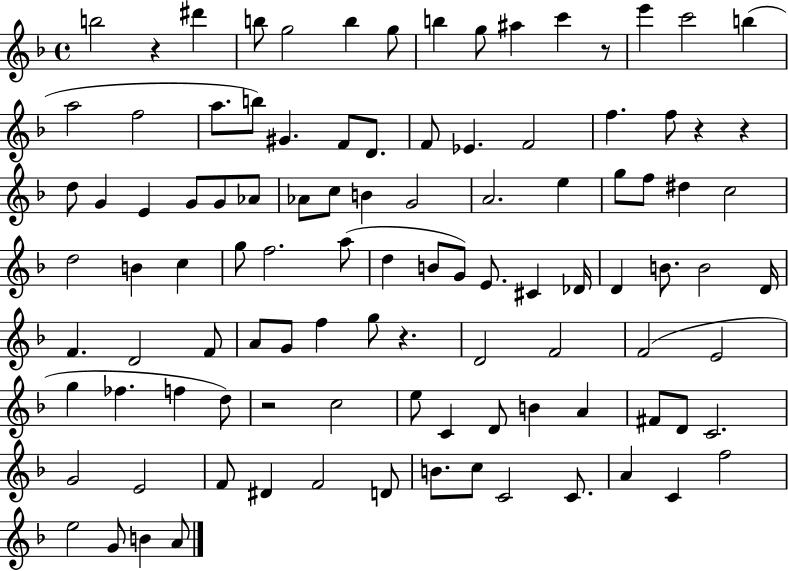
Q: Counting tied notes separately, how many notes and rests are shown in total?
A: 104